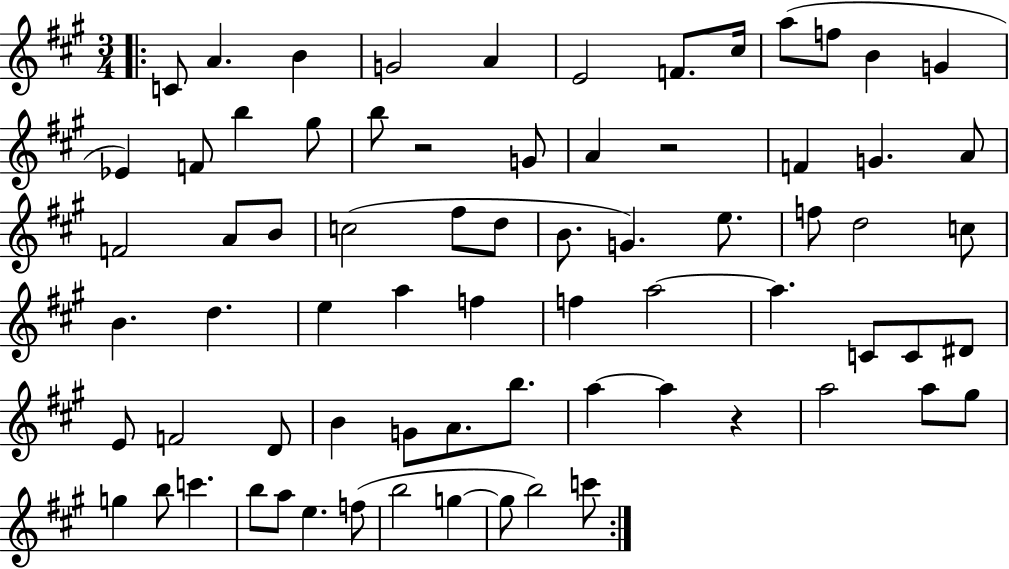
C4/e A4/q. B4/q G4/h A4/q E4/h F4/e. C#5/s A5/e F5/e B4/q G4/q Eb4/q F4/e B5/q G#5/e B5/e R/h G4/e A4/q R/h F4/q G4/q. A4/e F4/h A4/e B4/e C5/h F#5/e D5/e B4/e. G4/q. E5/e. F5/e D5/h C5/e B4/q. D5/q. E5/q A5/q F5/q F5/q A5/h A5/q. C4/e C4/e D#4/e E4/e F4/h D4/e B4/q G4/e A4/e. B5/e. A5/q A5/q R/q A5/h A5/e G#5/e G5/q B5/e C6/q. B5/e A5/e E5/q. F5/e B5/h G5/q G5/e B5/h C6/e